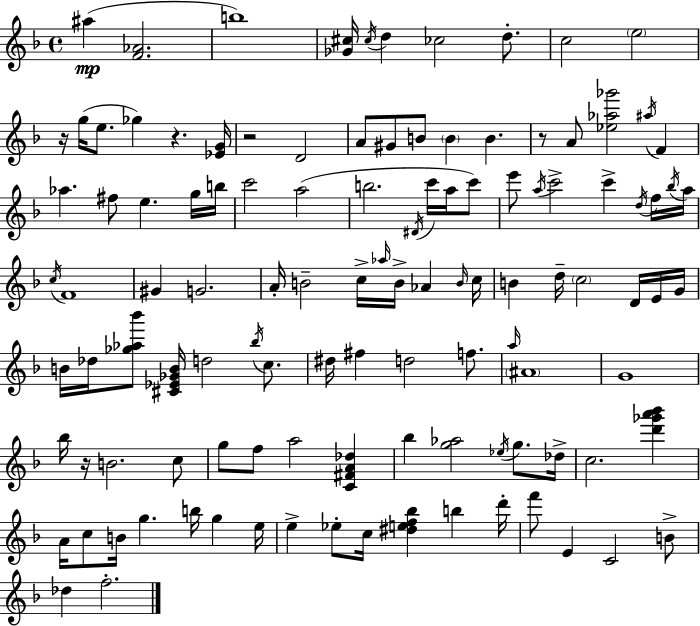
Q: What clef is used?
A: treble